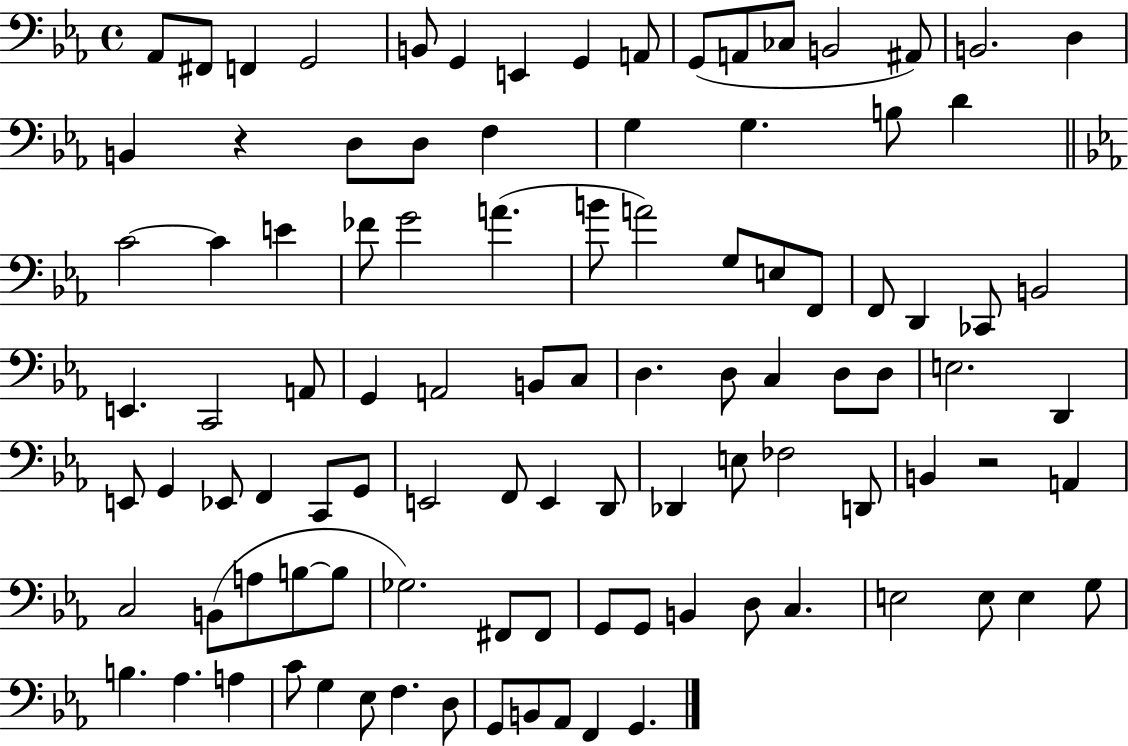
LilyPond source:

{
  \clef bass
  \time 4/4
  \defaultTimeSignature
  \key ees \major
  aes,8 fis,8 f,4 g,2 | b,8 g,4 e,4 g,4 a,8 | g,8( a,8 ces8 b,2 ais,8) | b,2. d4 | \break b,4 r4 d8 d8 f4 | g4 g4. b8 d'4 | \bar "||" \break \key ees \major c'2~ c'4 e'4 | fes'8 g'2 a'4.( | b'8 a'2) g8 e8 f,8 | f,8 d,4 ces,8 b,2 | \break e,4. c,2 a,8 | g,4 a,2 b,8 c8 | d4. d8 c4 d8 d8 | e2. d,4 | \break e,8 g,4 ees,8 f,4 c,8 g,8 | e,2 f,8 e,4 d,8 | des,4 e8 fes2 d,8 | b,4 r2 a,4 | \break c2 b,8( a8 b8~ b8 | ges2.) fis,8 fis,8 | g,8 g,8 b,4 d8 c4. | e2 e8 e4 g8 | \break b4. aes4. a4 | c'8 g4 ees8 f4. d8 | g,8 b,8 aes,8 f,4 g,4. | \bar "|."
}